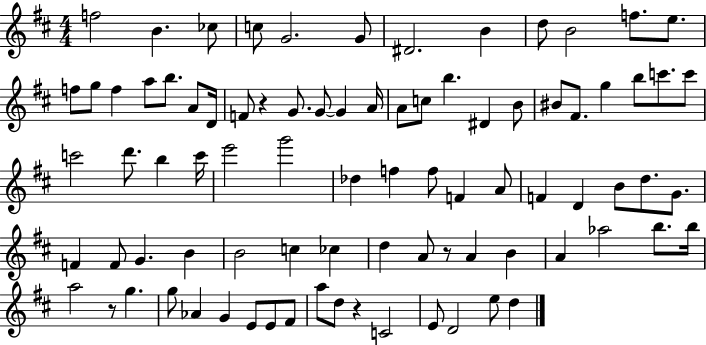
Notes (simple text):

F5/h B4/q. Cb5/e C5/e G4/h. G4/e D#4/h. B4/q D5/e B4/h F5/e. E5/e. F5/e G5/e F5/q A5/e B5/e. A4/e D4/s F4/e R/q G4/e. G4/e G4/q A4/s A4/e C5/e B5/q. D#4/q B4/e B#4/e F#4/e. G5/q B5/e C6/e. C6/e C6/h D6/e. B5/q C6/s E6/h G6/h Db5/q F5/q F5/e F4/q A4/e F4/q D4/q B4/e D5/e. G4/e. F4/q F4/e G4/q. B4/q B4/h C5/q Cb5/q D5/q A4/e R/e A4/q B4/q A4/q Ab5/h B5/e. B5/s A5/h R/e G5/q. G5/e Ab4/q G4/q E4/e E4/e F#4/e A5/e D5/e R/q C4/h E4/e D4/h E5/e D5/q